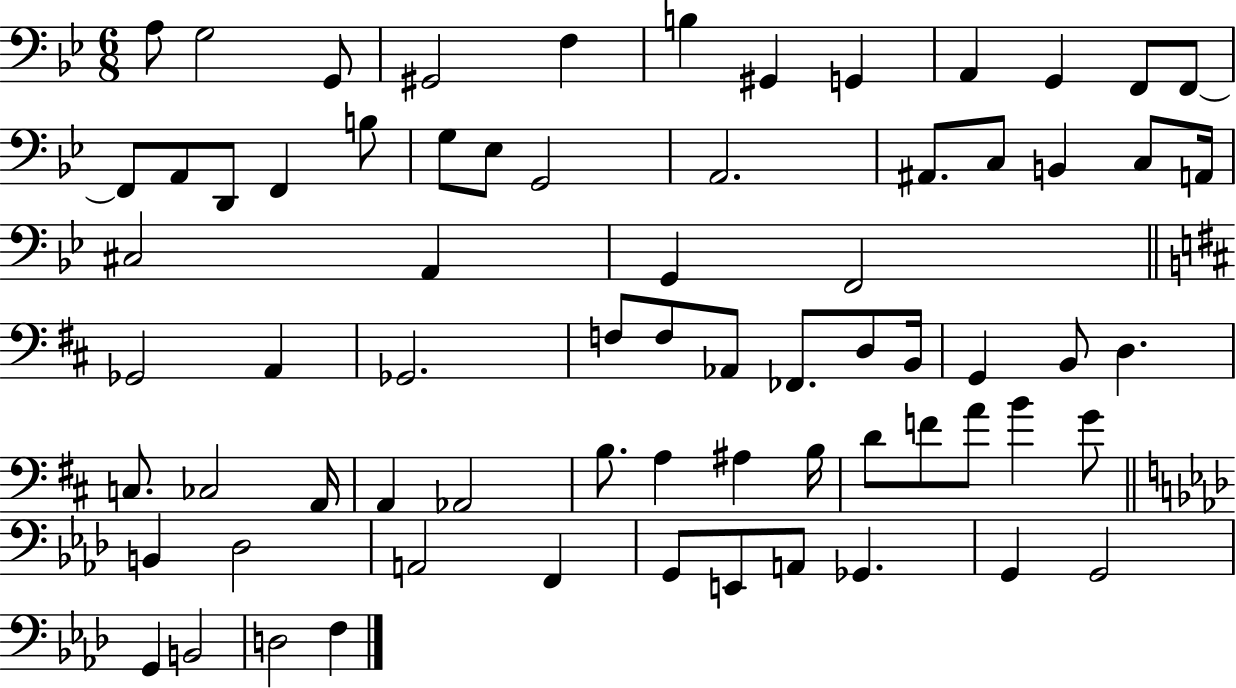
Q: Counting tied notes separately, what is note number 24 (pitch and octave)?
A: B2